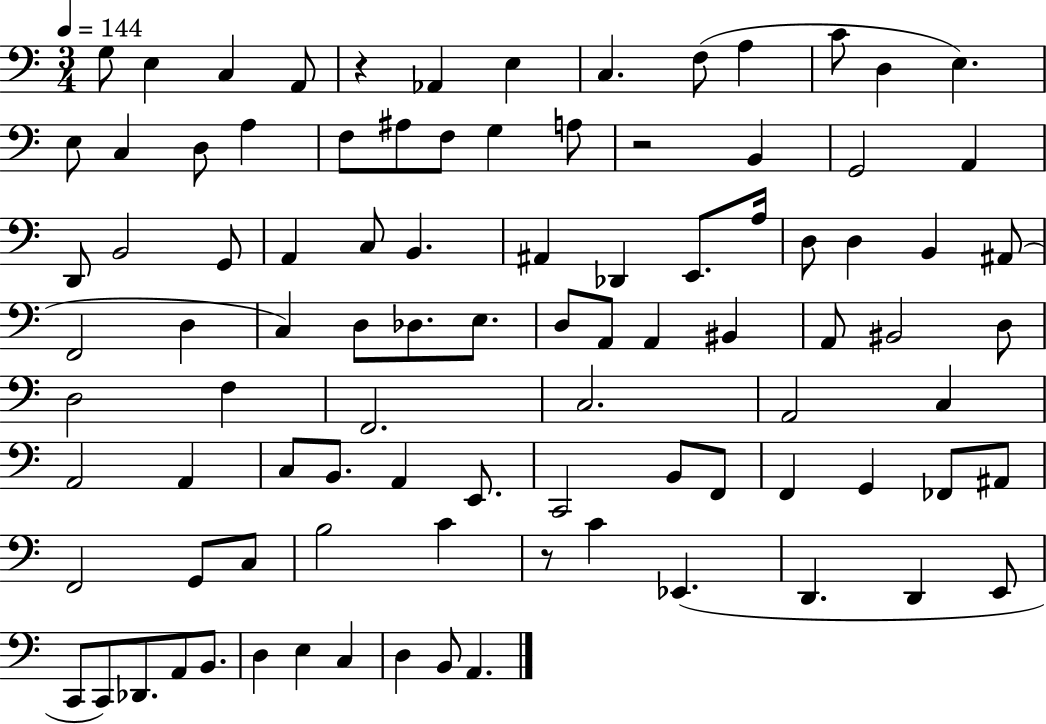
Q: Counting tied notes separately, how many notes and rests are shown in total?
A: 94